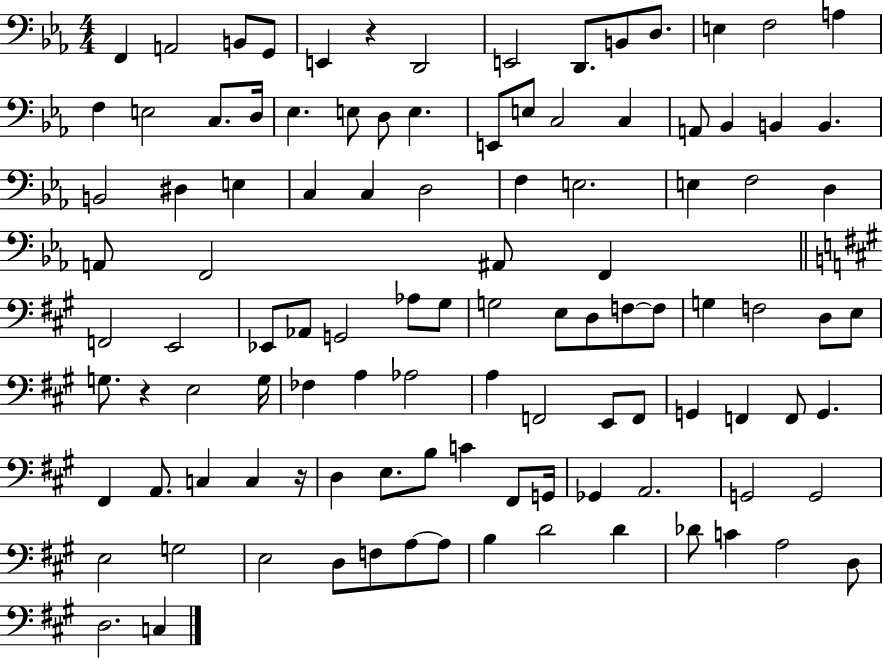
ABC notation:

X:1
T:
M:4/4
L:1/8
K:Eb clef=bass
F,,2 =A,,4 =B,, G,, | =E,,2 z2 D,,4 | =E,,4 D,,3/2 =B,, D,3/2 | =E,2 F,4 =A,2 |
F,2 =E,4 C,3/2 D,/2 | E,3 =E, D, =E,3 | =E,, =E, C,4 C,2 | =A,, B,,2 =B,,2 =B,,3 |
=B,,4 ^D,2 =E,2 | C,2 C,2 D,4 | F,2 =E,6 | =E,2 F,4 D,2 |
=A,, F,,4 ^A,, F,,2 ||
K:A clef=bass
=F,,4 E,,4 | _E,, _A,, =G,,4 _A, ^G, | =G,4 E, D, =F,- =F, | =G,2 =F,4 D, E, |
=G,3/2 z2 E,4 =G,/2 | _F,2 A,2 _A,4 | A,2 =F,,4 E,, =F,, | =G,,2 =F,,2 =F,, =G,,3 |
F,,2 A,,3/2 =C,2 =C,2 z/2 | D,2 E,3/2 B, =C2 F,, =G,,/2 | _G,,2 A,,6 | =G,,4 =G,,4 |
E,4 =G,4 | E,4 D, =F, A,- A, | B,2 D4 D2 | _D =C2 A,4 =D, |
D,6 =C,2 |]